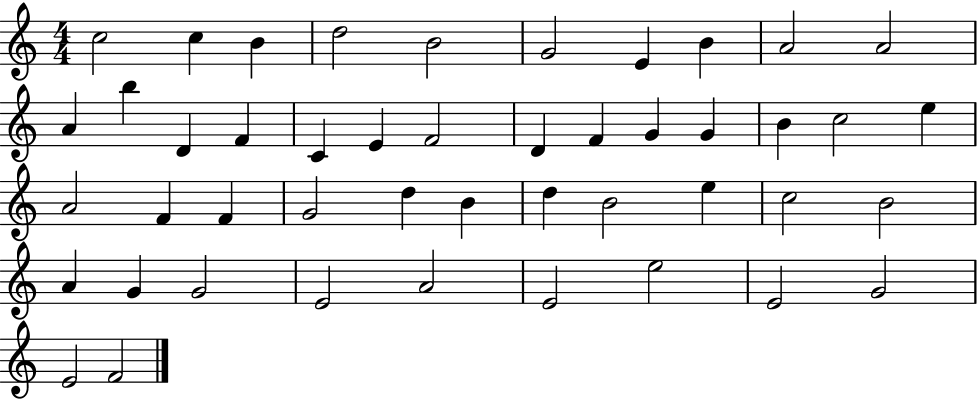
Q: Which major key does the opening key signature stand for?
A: C major